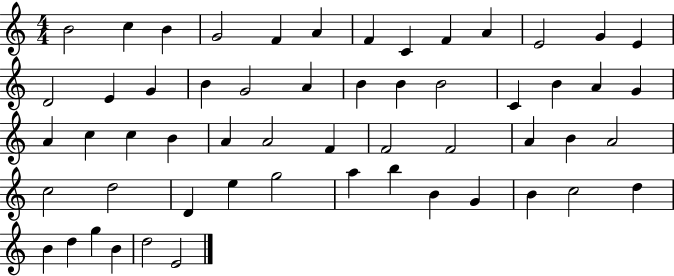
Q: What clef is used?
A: treble